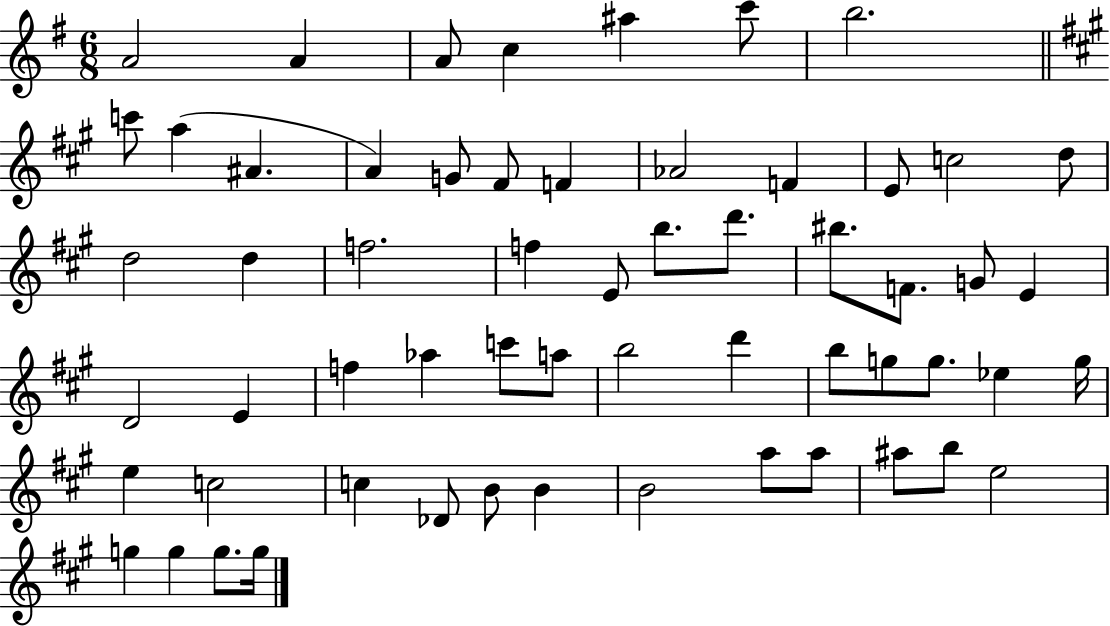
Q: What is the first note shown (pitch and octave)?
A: A4